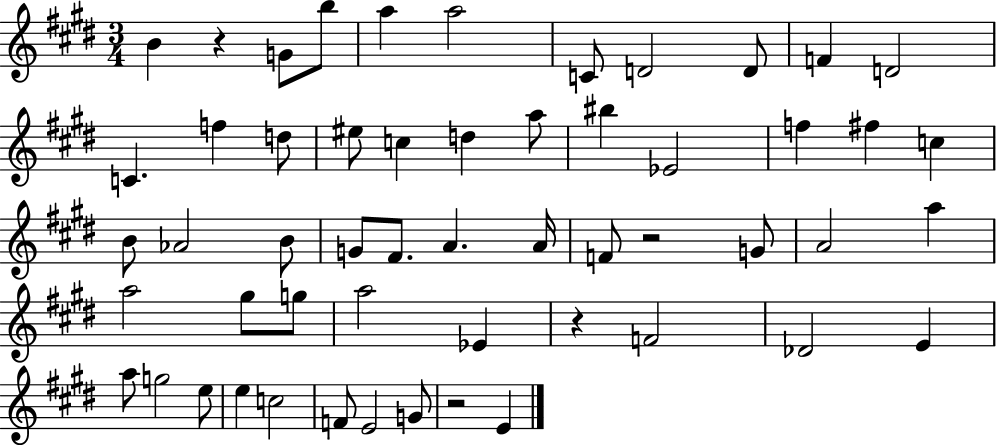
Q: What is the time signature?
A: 3/4